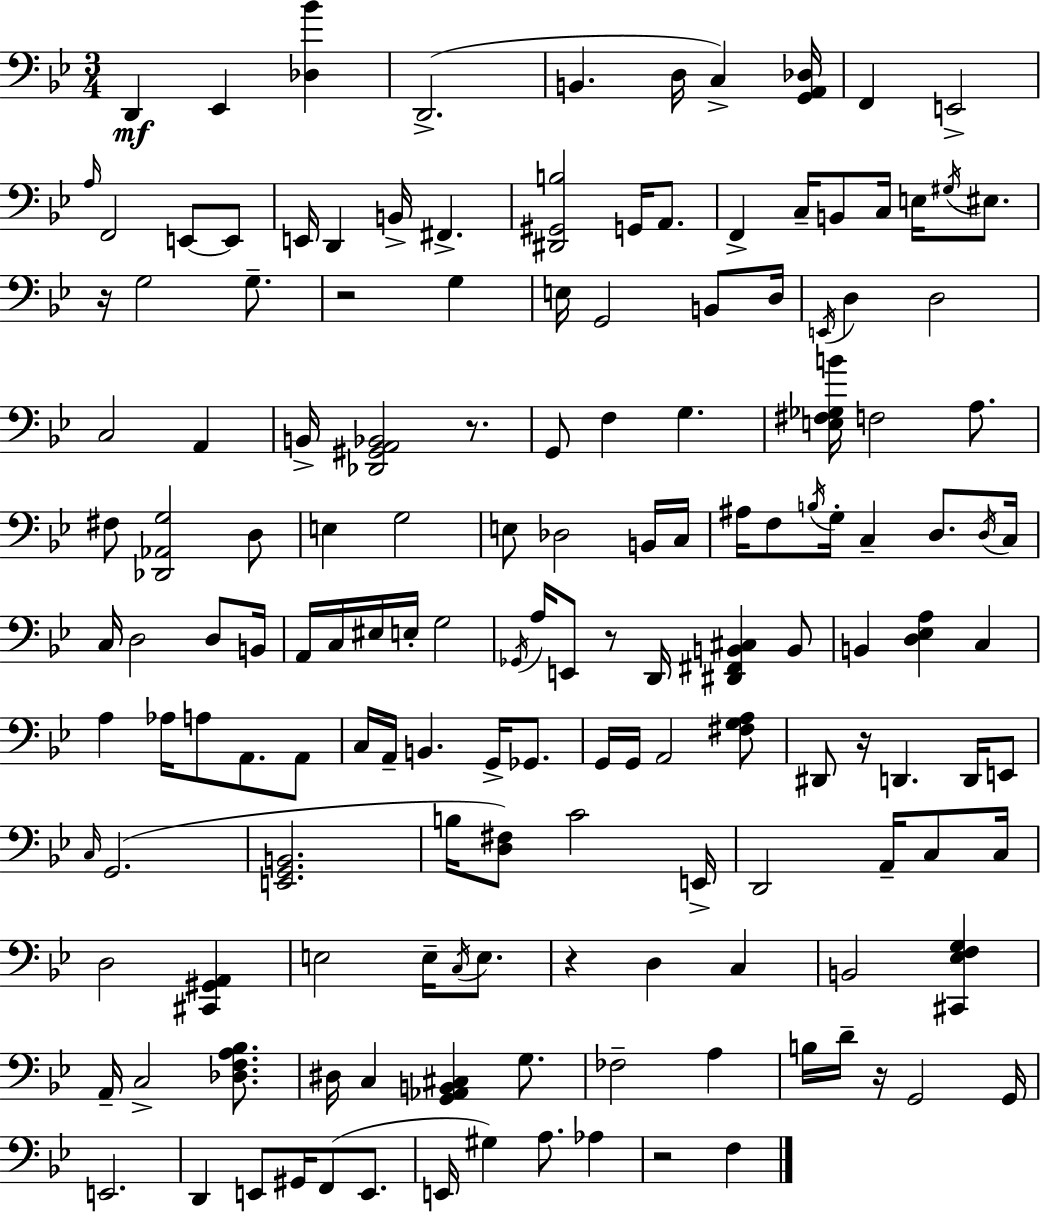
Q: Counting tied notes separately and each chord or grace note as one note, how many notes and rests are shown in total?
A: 154